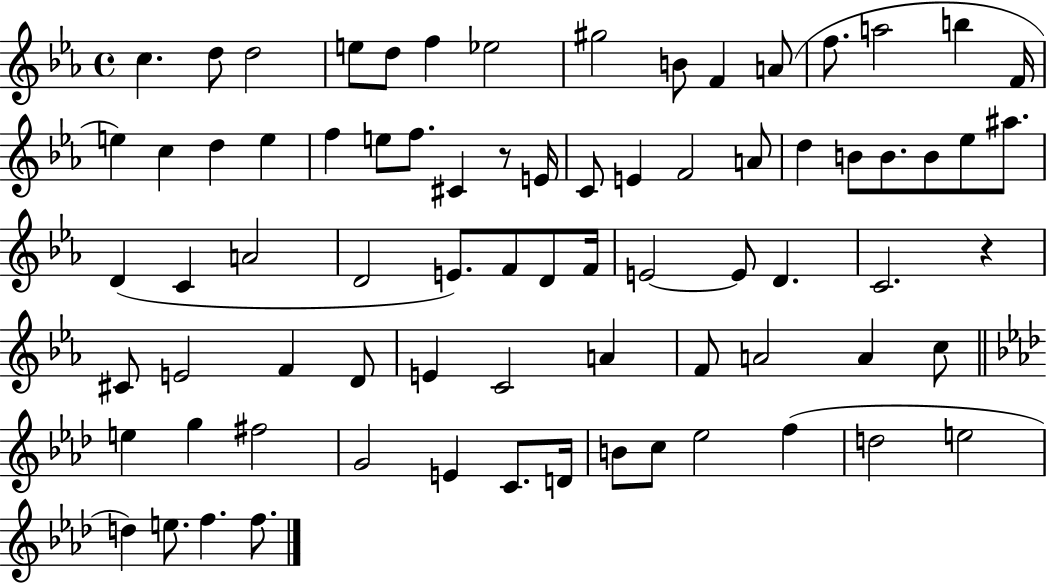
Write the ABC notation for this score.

X:1
T:
M:C
L:1/8
K:Eb
c3 d d4 | =e d f2 _e4 | ^g4 =B F2 (=A | f3/2 =a4 =b2 F/2 |
=e2) c2 d2 =e2 | f2 =e f3/2 ^C2 z =E/2 | C =E2 F4 =A | d2 =B =B3/2 =B e ^a3/2 |
(D2 C2 =A4 | D4 =E3/2) F D F/2 | =E4- =E D3 | C6 z2 |
^C =E4 F2 D | =E2 C4 =A2 | F =A4 =A2 c ||
K:Ab
=e2 g2 ^f4 | G4 =E2 C3/2 =D/2 | =B c e4 (f2 | =d4 =e4 |
=d2) =e3/2 f3 f3/2 |]